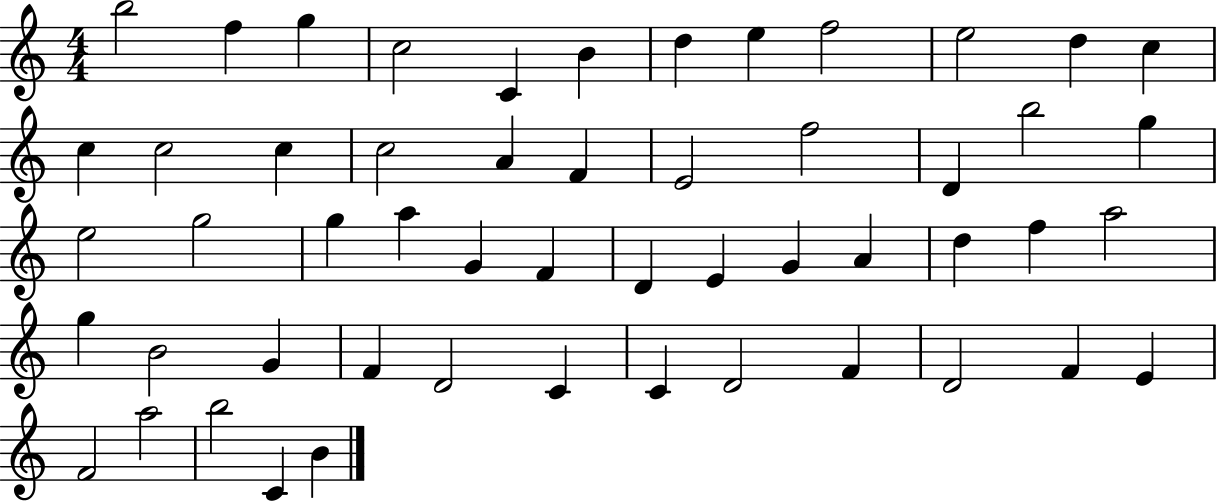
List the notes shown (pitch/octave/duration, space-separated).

B5/h F5/q G5/q C5/h C4/q B4/q D5/q E5/q F5/h E5/h D5/q C5/q C5/q C5/h C5/q C5/h A4/q F4/q E4/h F5/h D4/q B5/h G5/q E5/h G5/h G5/q A5/q G4/q F4/q D4/q E4/q G4/q A4/q D5/q F5/q A5/h G5/q B4/h G4/q F4/q D4/h C4/q C4/q D4/h F4/q D4/h F4/q E4/q F4/h A5/h B5/h C4/q B4/q